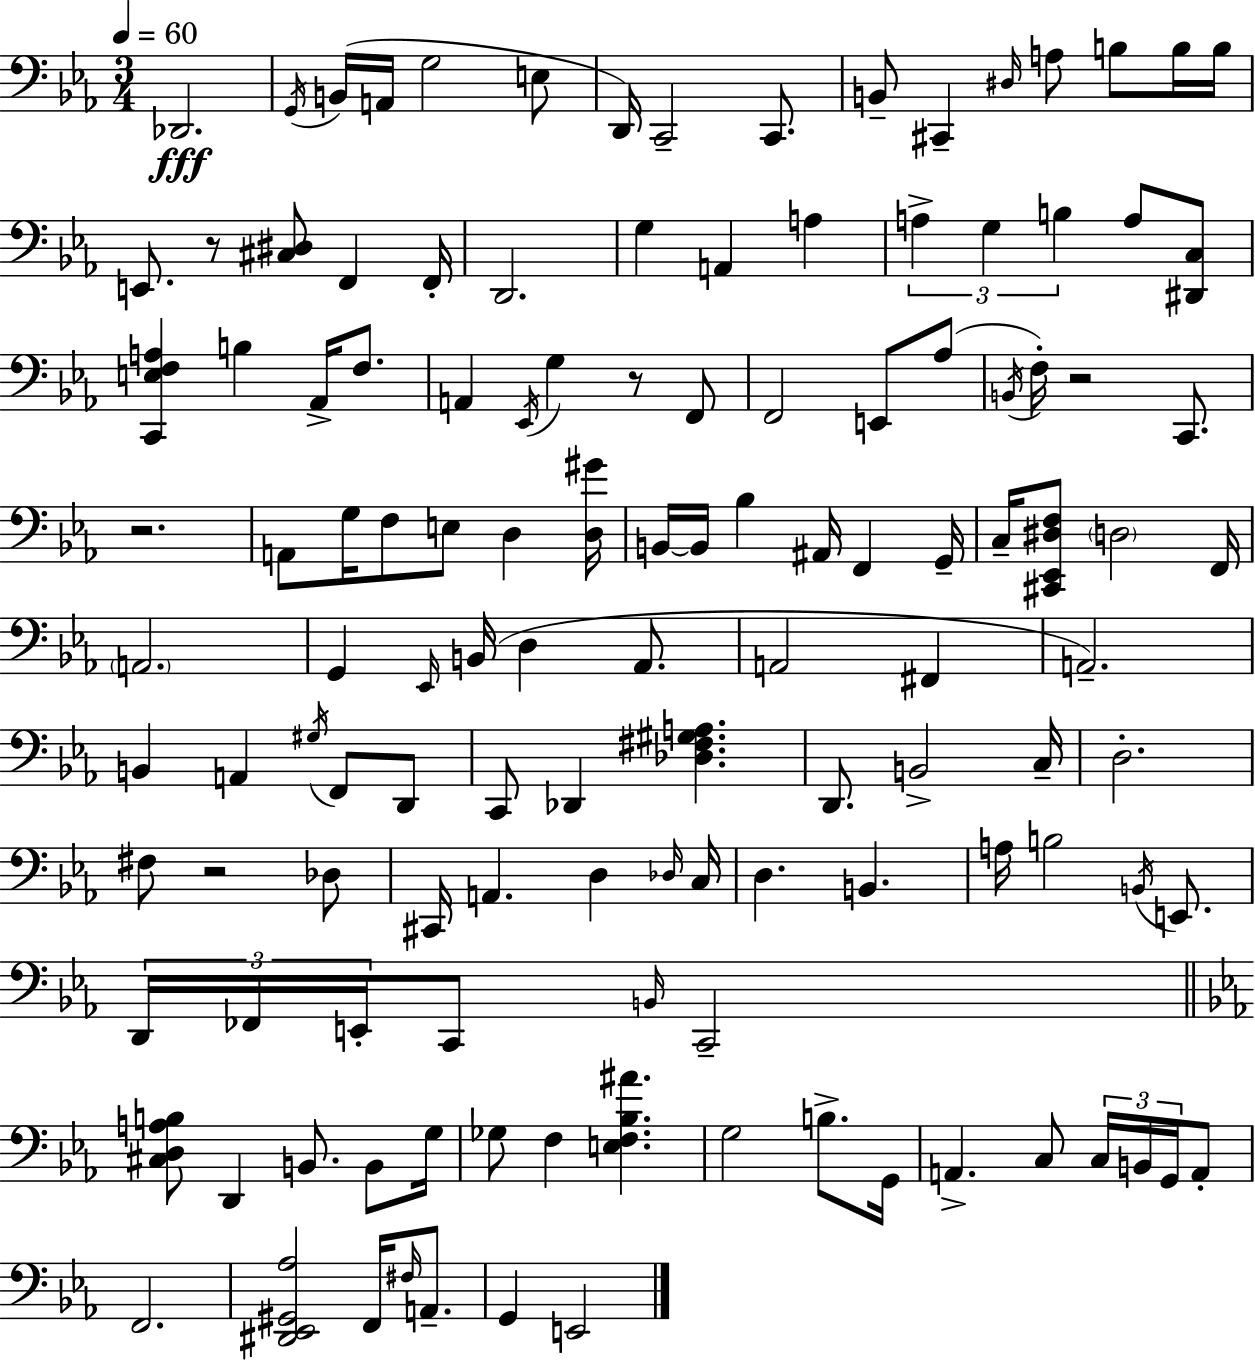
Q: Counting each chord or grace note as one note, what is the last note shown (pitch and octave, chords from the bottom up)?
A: E2